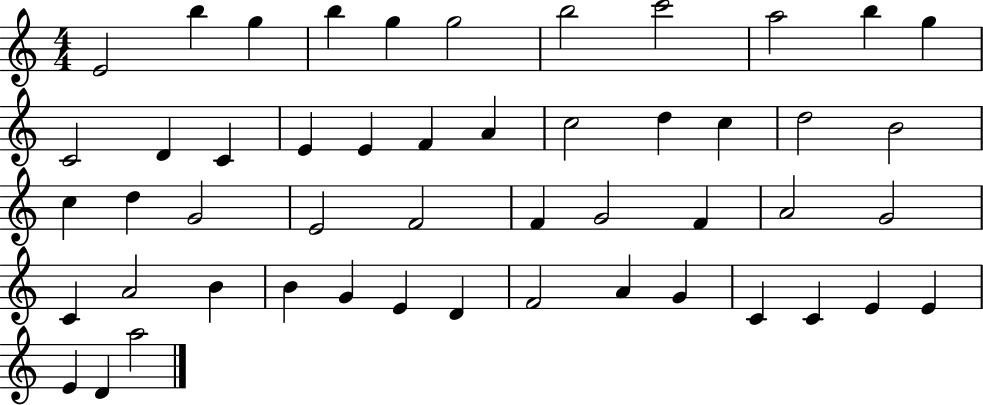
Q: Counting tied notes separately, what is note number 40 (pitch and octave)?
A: D4